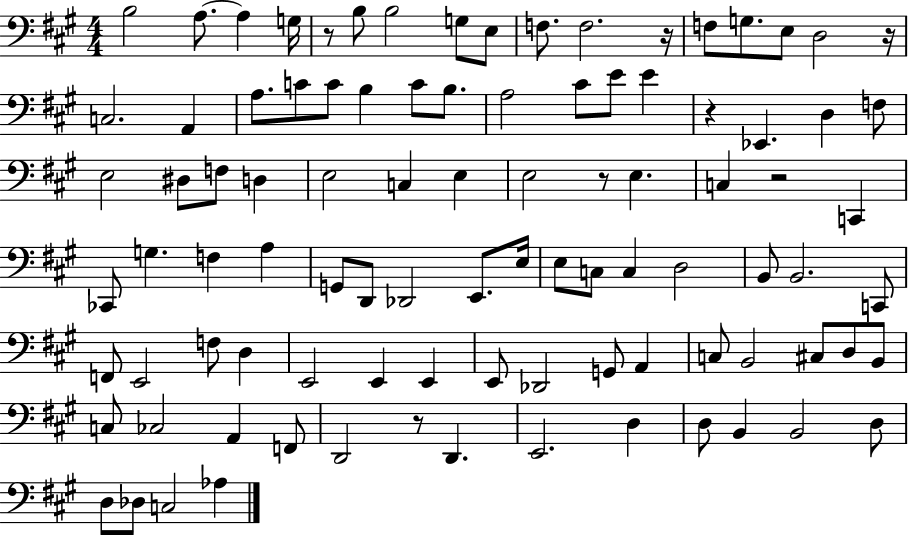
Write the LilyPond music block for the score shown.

{
  \clef bass
  \numericTimeSignature
  \time 4/4
  \key a \major
  b2 a8.~ a4 g16 | r8 b8 b2 g8 e8 | f8. f2. r16 | f8 g8. e8 d2 r16 | \break c2. a,4 | a8. c'8 c'8 b4 c'8 b8. | a2 cis'8 e'8 e'4 | r4 ees,4. d4 f8 | \break e2 dis8 f8 d4 | e2 c4 e4 | e2 r8 e4. | c4 r2 c,4 | \break ces,8 g4. f4 a4 | g,8 d,8 des,2 e,8. e16 | e8 c8 c4 d2 | b,8 b,2. c,8 | \break f,8 e,2 f8 d4 | e,2 e,4 e,4 | e,8 des,2 g,8 a,4 | c8 b,2 cis8 d8 b,8 | \break c8 ces2 a,4 f,8 | d,2 r8 d,4. | e,2. d4 | d8 b,4 b,2 d8 | \break d8 des8 c2 aes4 | \bar "|."
}